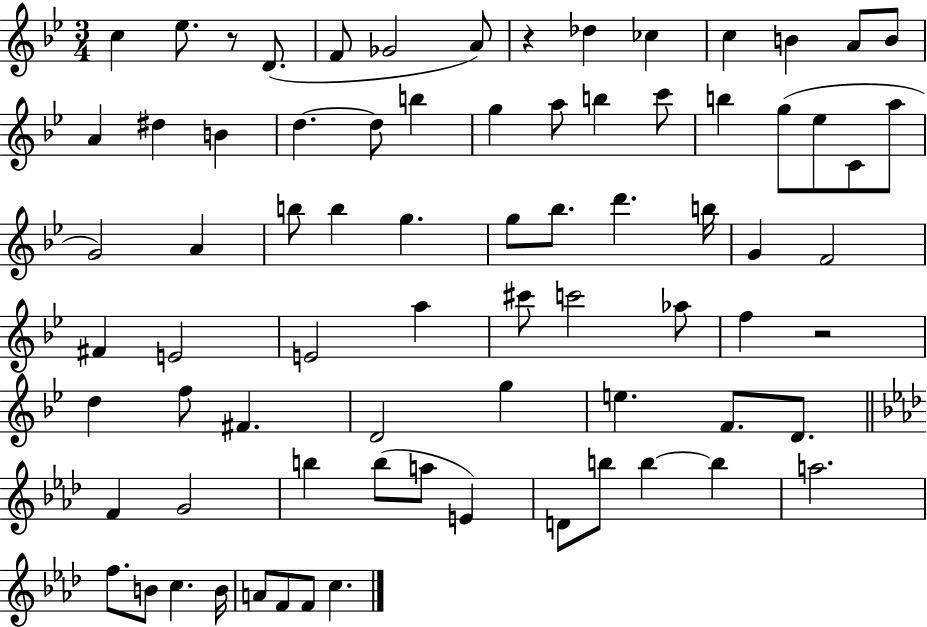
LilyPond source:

{
  \clef treble
  \numericTimeSignature
  \time 3/4
  \key bes \major
  c''4 ees''8. r8 d'8.( | f'8 ges'2 a'8) | r4 des''4 ces''4 | c''4 b'4 a'8 b'8 | \break a'4 dis''4 b'4 | d''4.~ d''8 b''4 | g''4 a''8 b''4 c'''8 | b''4 g''8( ees''8 c'8 a''8 | \break g'2) a'4 | b''8 b''4 g''4. | g''8 bes''8. d'''4. b''16 | g'4 f'2 | \break fis'4 e'2 | e'2 a''4 | cis'''8 c'''2 aes''8 | f''4 r2 | \break d''4 f''8 fis'4. | d'2 g''4 | e''4. f'8. d'8. | \bar "||" \break \key aes \major f'4 g'2 | b''4 b''8( a''8 e'4) | d'8 b''8 b''4~ b''4 | a''2. | \break f''8. b'8 c''4. b'16 | a'8 f'8 f'8 c''4. | \bar "|."
}